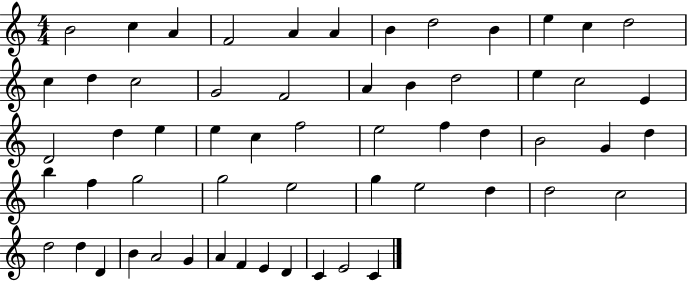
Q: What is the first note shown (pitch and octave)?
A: B4